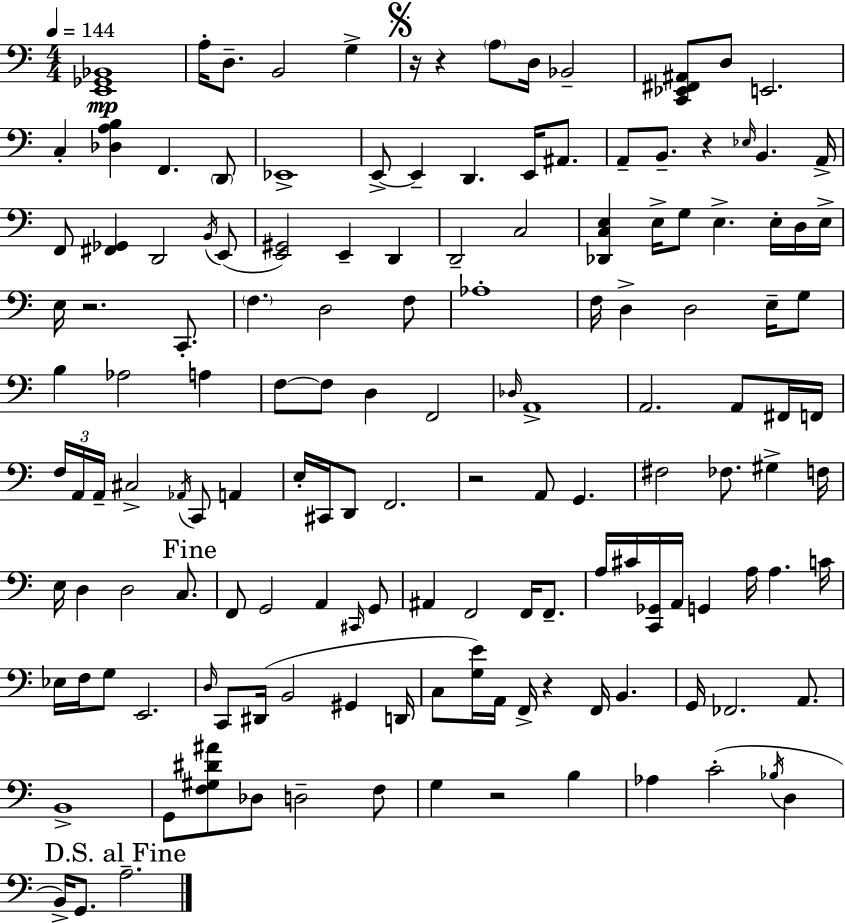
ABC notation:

X:1
T:
M:4/4
L:1/8
Q:1/4=144
K:C clef=bass
!mp![E,,_G,,_B,,]8 | .A,/2 !tenuto!D,3/2 B,,4 !accent!G,2 !segno!| z/2 z2 A, D,/2 !tenuto!_B,,4 | [C,,_E,,^F,,^A,,] D, =E,,6 |
.C,2 [_D,A,B,]2 F,,3 =D,, | !accent!_E,,8 | !accent!E,,- !tenuto!E,,2 D,,3 E,,/2 ^A,,3/2 | !tenuto!A,, !tenuto!B,,3/2 z2 {_E,/2} B,,3 !accent!A,,/2 |
F,, [^F,,_G,,]2 D,,4 {/B,,/2} (E,, | [E,,^G,,]4) !tenuto!E,,2 D,,2 | !tenuto!D,,4 C,4 | [_D,,C,E,]2 !accent!E,/2 G, !accent!E,3 .E,/2 =D,/2 !accent!E,/2 |
E,/2 z6 .C,,3/2 | F,3 D,4 F, | ._A,8 | F,/2 !accent!D,2 D,4 !tenuto!E,/2 G, |
B,2 _A,4 =A,2 | F,- F, D,2 F,,4 | {_D,/2} !accent!A,,8 | A,,6 A,, ^F,,/2 =F,,/2 |
(3F,/2 A,,/2 !tenuto!A,,/2 !accent!^C,4 {/_A,,/2} =C,, =A,,2 | .E,/2 ^C,,/2 D,, F,,6 | z4 A,, G,,3 | ^F,4 _F,3/2 !accent!^G,2 =F,/2 |
E,/2 D,2 D,4 C,3/2 "^Fine"| F,, G,,4 A,,2 {^C,,/2} G,, | ^A,,2 F,,4 F,,/2 !tenuto!F,,3/2 | A,/2 ^C/2 [=C,,_G,,]/2 A,,/2 =G,,2 A,/2 A,3 =C/2 |
_E,/2 F,/2 G, =E,,6 | {D,/2} C,, (^D,,/2 B,,4 ^G,,2 =D,,/2 | C, [G,E]/2) A,,/2 !accent!F,,/2 z2 F,,/2 B,,3 | G,,/2 _F,,6 A,,3/2 |
!accent!B,,8 | G,, [F,^G,^D^A] _D, !tenuto!=D,4 F, | G,2 z4 B,2 | _A,2 (.C4 {/_B,/2} D,2 |
!accent!B,,/2) G,,3/2 !tenuto!A,6 "^D.S. al Fine"|]